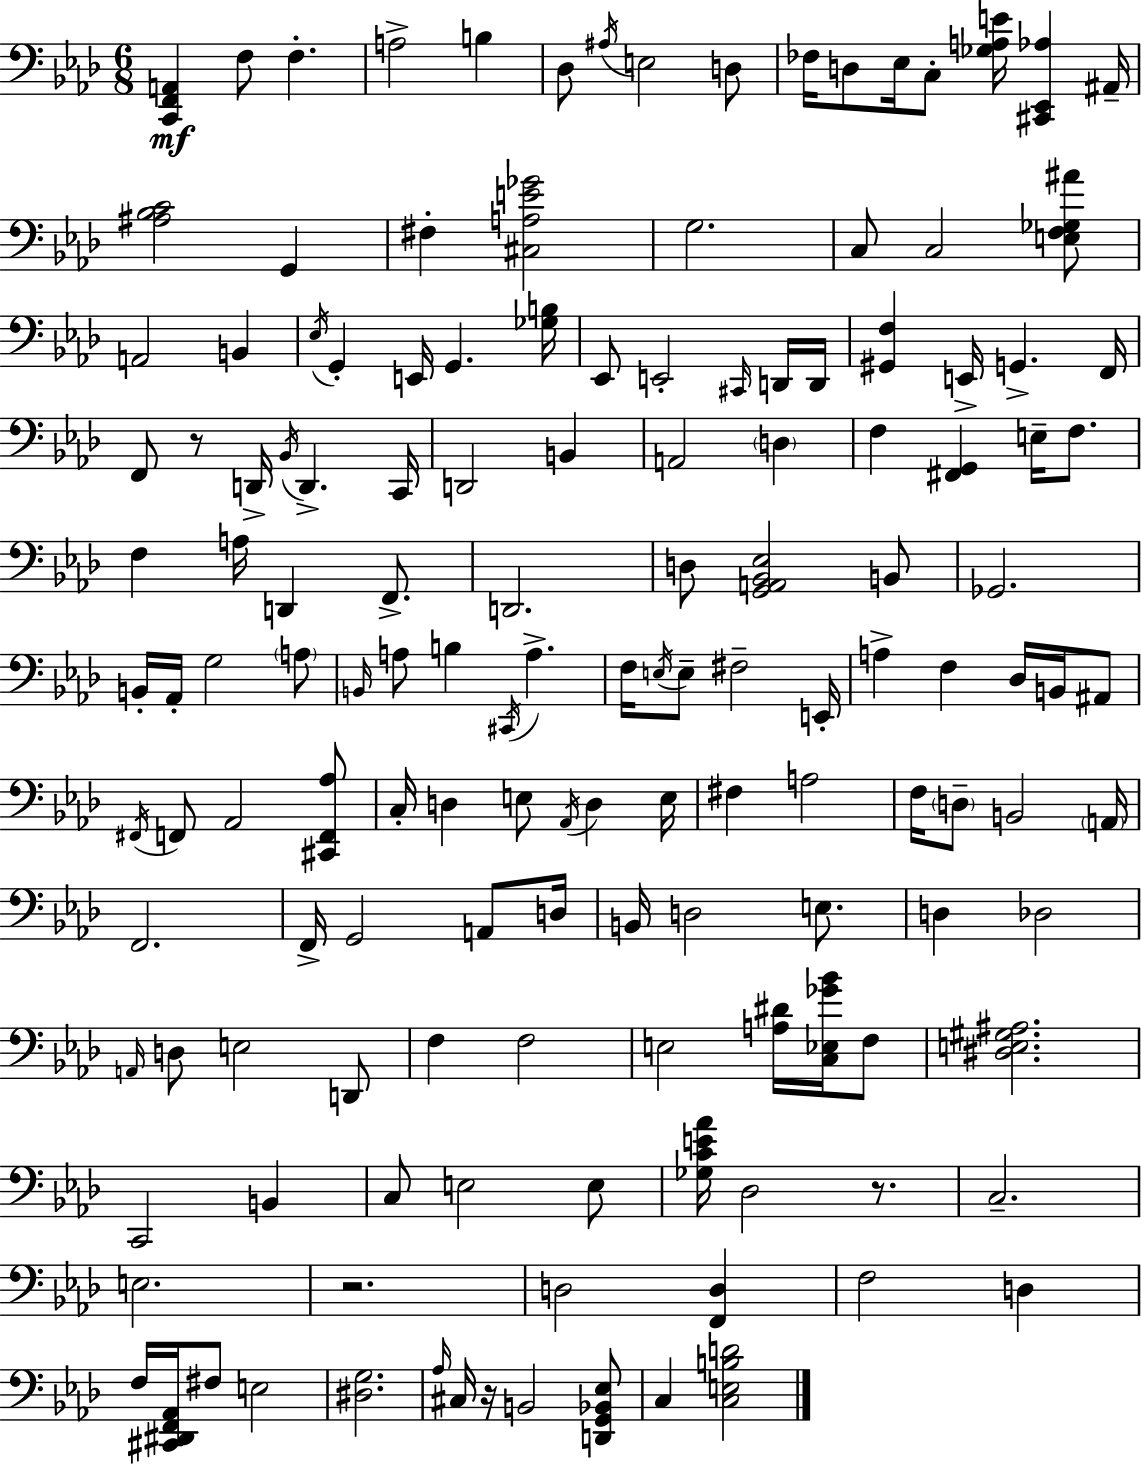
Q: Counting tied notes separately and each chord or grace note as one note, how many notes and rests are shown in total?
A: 146